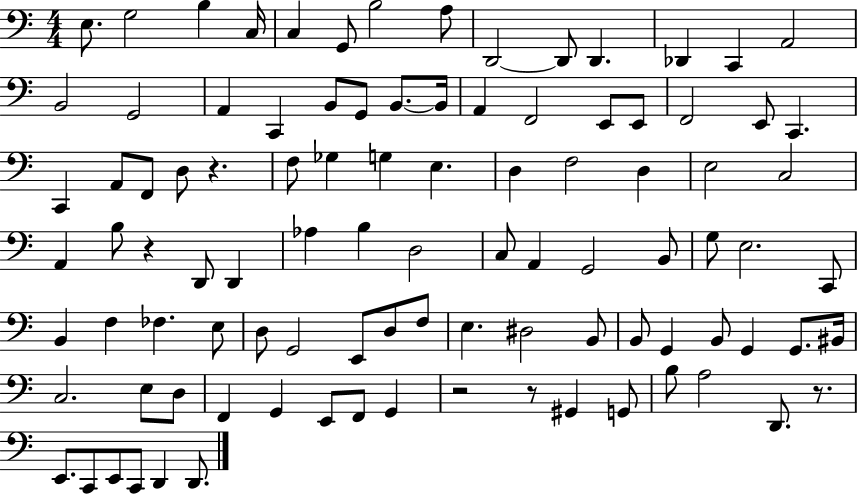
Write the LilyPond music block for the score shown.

{
  \clef bass
  \numericTimeSignature
  \time 4/4
  \key c \major
  e8. g2 b4 c16 | c4 g,8 b2 a8 | d,2~ d,8 d,4. | des,4 c,4 a,2 | \break b,2 g,2 | a,4 c,4 b,8 g,8 b,8.~ b,16 | a,4 f,2 e,8 e,8 | f,2 e,8 c,4. | \break c,4 a,8 f,8 d8 r4. | f8 ges4 g4 e4. | d4 f2 d4 | e2 c2 | \break a,4 b8 r4 d,8 d,4 | aes4 b4 d2 | c8 a,4 g,2 b,8 | g8 e2. c,8 | \break b,4 f4 fes4. e8 | d8 g,2 e,8 d8 f8 | e4. dis2 b,8 | b,8 g,4 b,8 g,4 g,8. bis,16 | \break c2. e8 d8 | f,4 g,4 e,8 f,8 g,4 | r2 r8 gis,4 g,8 | b8 a2 d,8. r8. | \break e,8. c,8 e,8 c,8 d,4 d,8. | \bar "|."
}